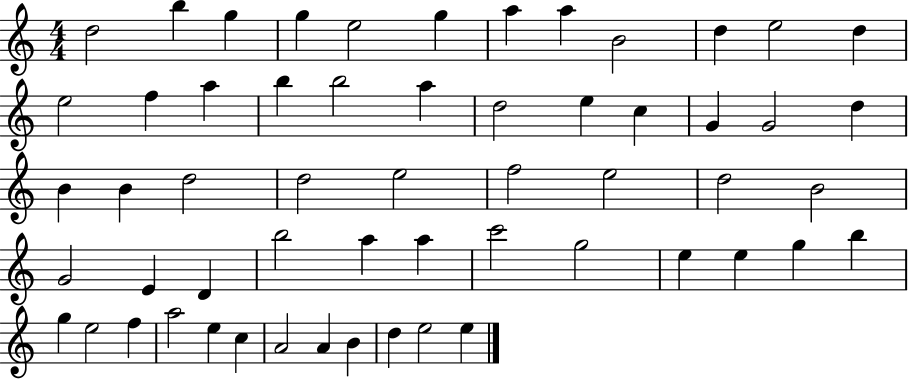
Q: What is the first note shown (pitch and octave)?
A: D5